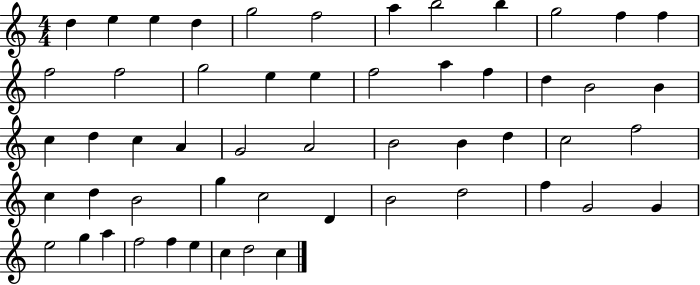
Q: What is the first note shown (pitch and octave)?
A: D5